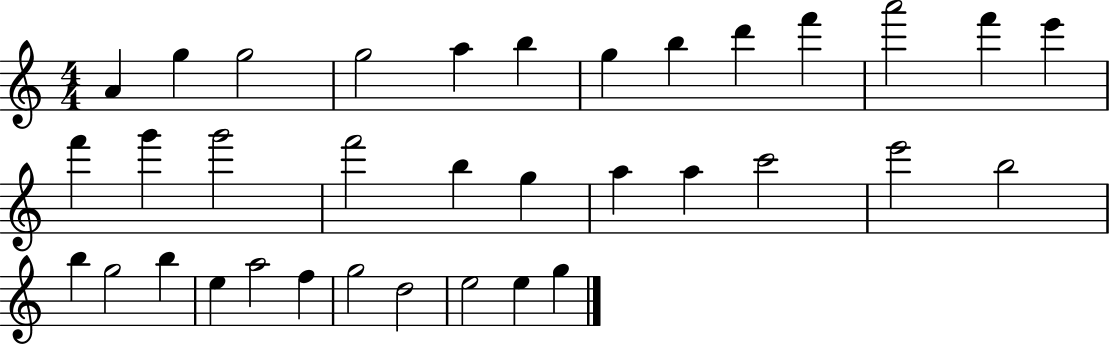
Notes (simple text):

A4/q G5/q G5/h G5/h A5/q B5/q G5/q B5/q D6/q F6/q A6/h F6/q E6/q F6/q G6/q G6/h F6/h B5/q G5/q A5/q A5/q C6/h E6/h B5/h B5/q G5/h B5/q E5/q A5/h F5/q G5/h D5/h E5/h E5/q G5/q